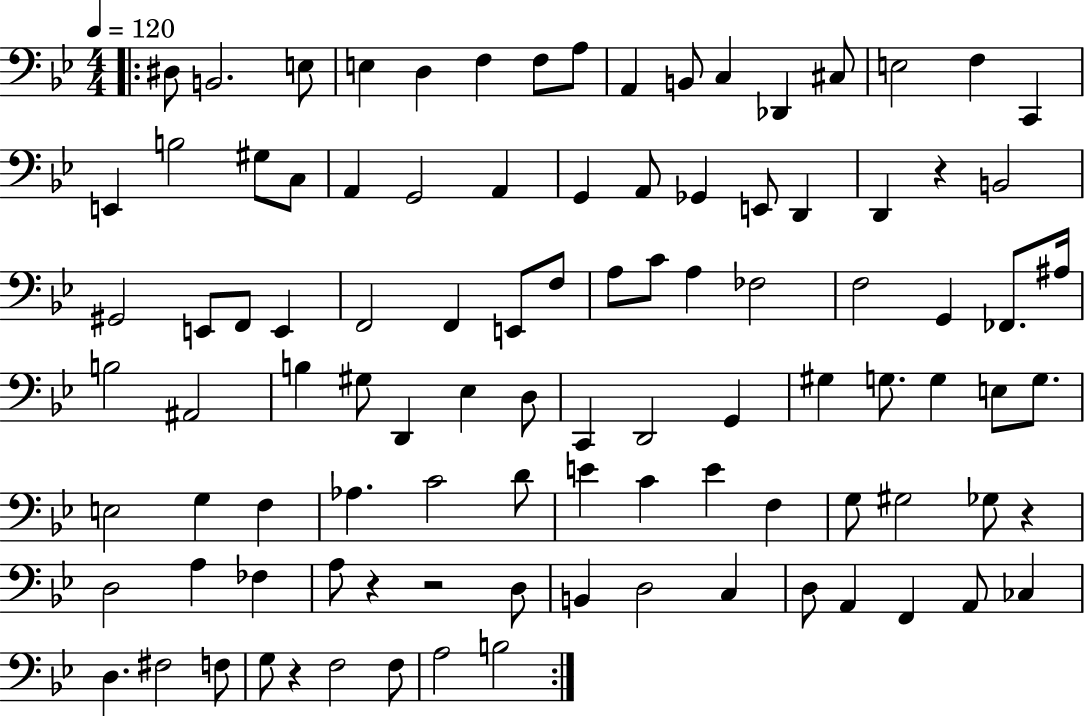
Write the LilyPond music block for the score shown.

{
  \clef bass
  \numericTimeSignature
  \time 4/4
  \key bes \major
  \tempo 4 = 120
  \repeat volta 2 { \bar ".|:" dis8 b,2. e8 | e4 d4 f4 f8 a8 | a,4 b,8 c4 des,4 cis8 | e2 f4 c,4 | \break e,4 b2 gis8 c8 | a,4 g,2 a,4 | g,4 a,8 ges,4 e,8 d,4 | d,4 r4 b,2 | \break gis,2 e,8 f,8 e,4 | f,2 f,4 e,8 f8 | a8 c'8 a4 fes2 | f2 g,4 fes,8. ais16 | \break b2 ais,2 | b4 gis8 d,4 ees4 d8 | c,4 d,2 g,4 | gis4 g8. g4 e8 g8. | \break e2 g4 f4 | aes4. c'2 d'8 | e'4 c'4 e'4 f4 | g8 gis2 ges8 r4 | \break d2 a4 fes4 | a8 r4 r2 d8 | b,4 d2 c4 | d8 a,4 f,4 a,8 ces4 | \break d4. fis2 f8 | g8 r4 f2 f8 | a2 b2 | }
}